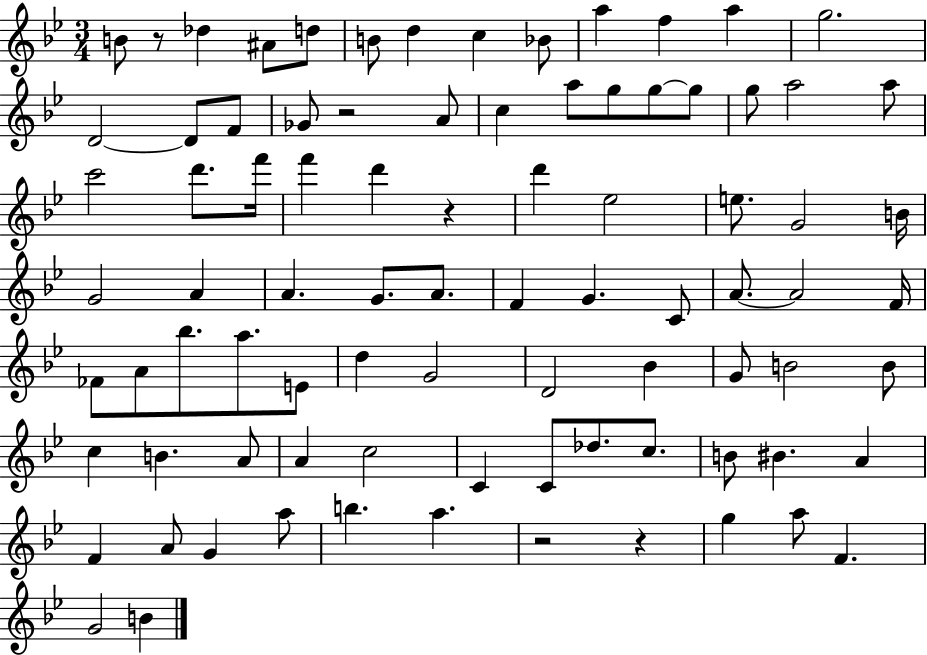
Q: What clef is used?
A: treble